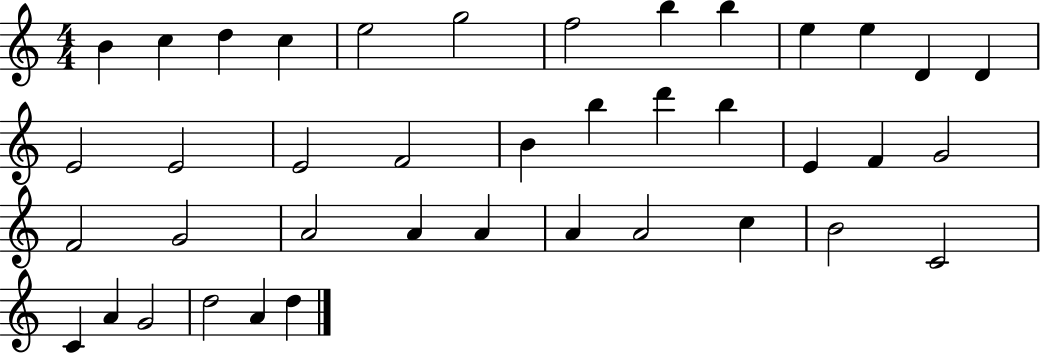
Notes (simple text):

B4/q C5/q D5/q C5/q E5/h G5/h F5/h B5/q B5/q E5/q E5/q D4/q D4/q E4/h E4/h E4/h F4/h B4/q B5/q D6/q B5/q E4/q F4/q G4/h F4/h G4/h A4/h A4/q A4/q A4/q A4/h C5/q B4/h C4/h C4/q A4/q G4/h D5/h A4/q D5/q